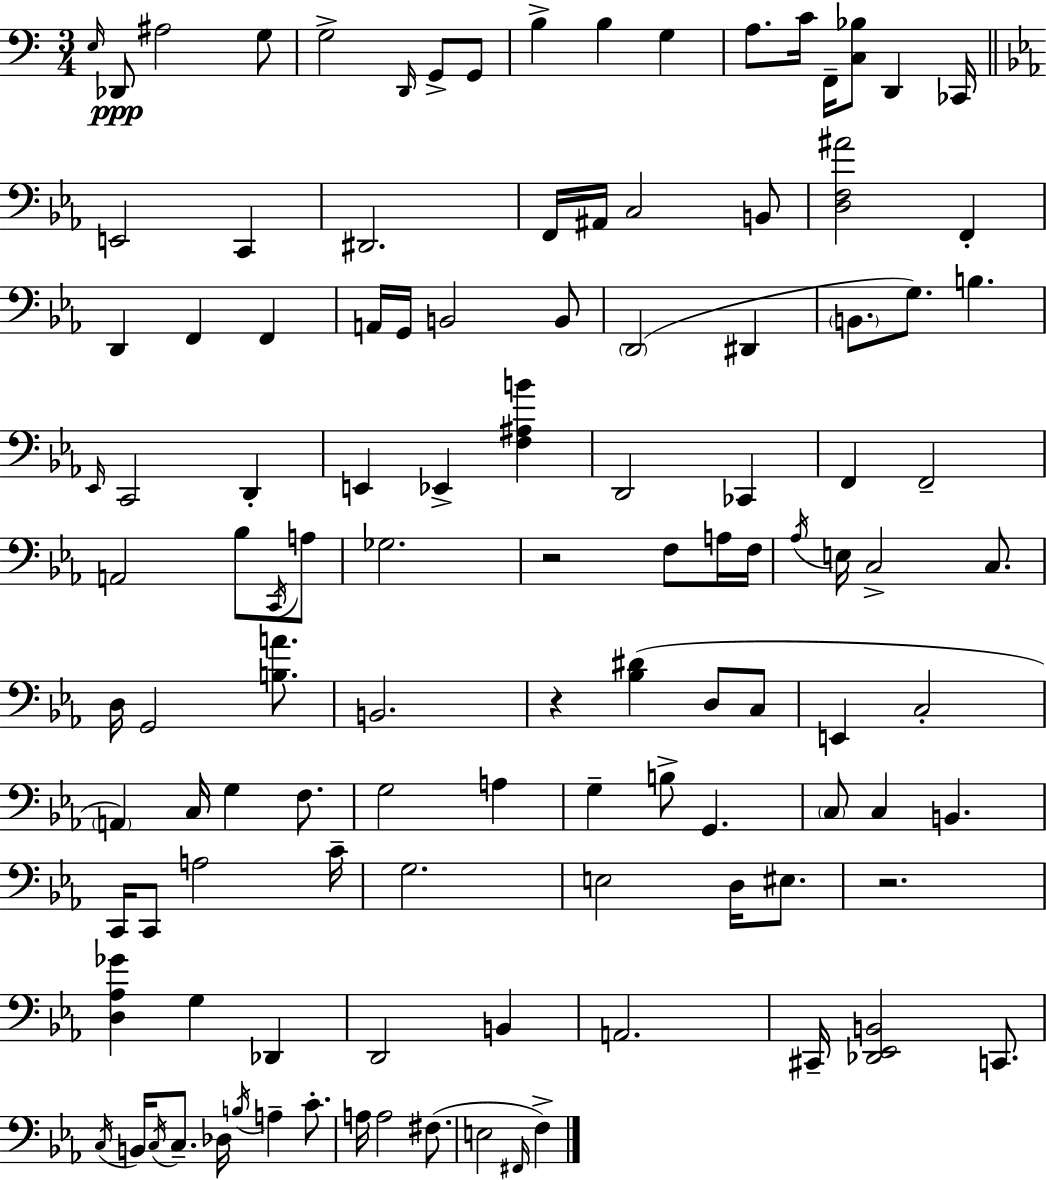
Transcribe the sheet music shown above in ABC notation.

X:1
T:
M:3/4
L:1/8
K:Am clef=bass
{E,/2} !ppp!_D,, ^A,4 G, | !accent!G,4 {D,,/2} !accent!G,, G,, | !accent!B,2 B,2 G,2 | A,3/2 C/2 !tenuto!F,,/2 [C,_B,] D,,2 _C,,/2 ||
K:Eb clef=bass
=E,,4 C,,2 | ^D,,6 | F,,/2 ^A,,/2 C,4 =B,, | [D,F,^A]4 .F,,2 |
D,,2 F,,2 F,,2 | =A,,/2 G,,/2 =B,,4 =B,, | (D,,4 ^D,,2 | =B,,3/2 G,3/2) =B,3 |
{E,,/2} C,,4 .D,,2 | =E,,2 !accent!_E,,2 [F,^A,=B]2 | D,,4 _C,,2 | F,,2 !tenuto!F,,4 |
=A,,4 B, {/C,,/2} =A, | _G,6 | z4 F, =A,/2 F,/2 | {/A,/2} =E,/2 !accent!C,4 C,3/2 |
D,/2 G,,4 [=B,=A]3/2 | =B,,6 | z2 ([B,^D]2 =D, C, | =E,,2 .C,4 |
=A,,2) C,/2 G,2 F,3/2 | G,4 =A,2 | !tenuto!G,2 !accent!=B, G,,3 | C, C,2 =B,,3 |
C,,/2 C,, =A,4 !tenuto!C/2 | G,6 | =E,4 D,/2 ^E,3/2 | z6 |
[D,A,_G]2 =G,2 _D,,2 | D,,4 =B,,2 | =A,,6 | !tenuto!^C,,/2 [_D,,E,,=B,,]4 =C,,3/2 |
{/C,/2} =B,,/2 {/C,/2} !tenuto!C,3/2 _D,/2 {/=B,/2} !tenuto!=A,2 .C3/2 | =A,/2 =A,4 (^F,3/2 | =E,4 {^F,,/2} !accent!=F,2) |]